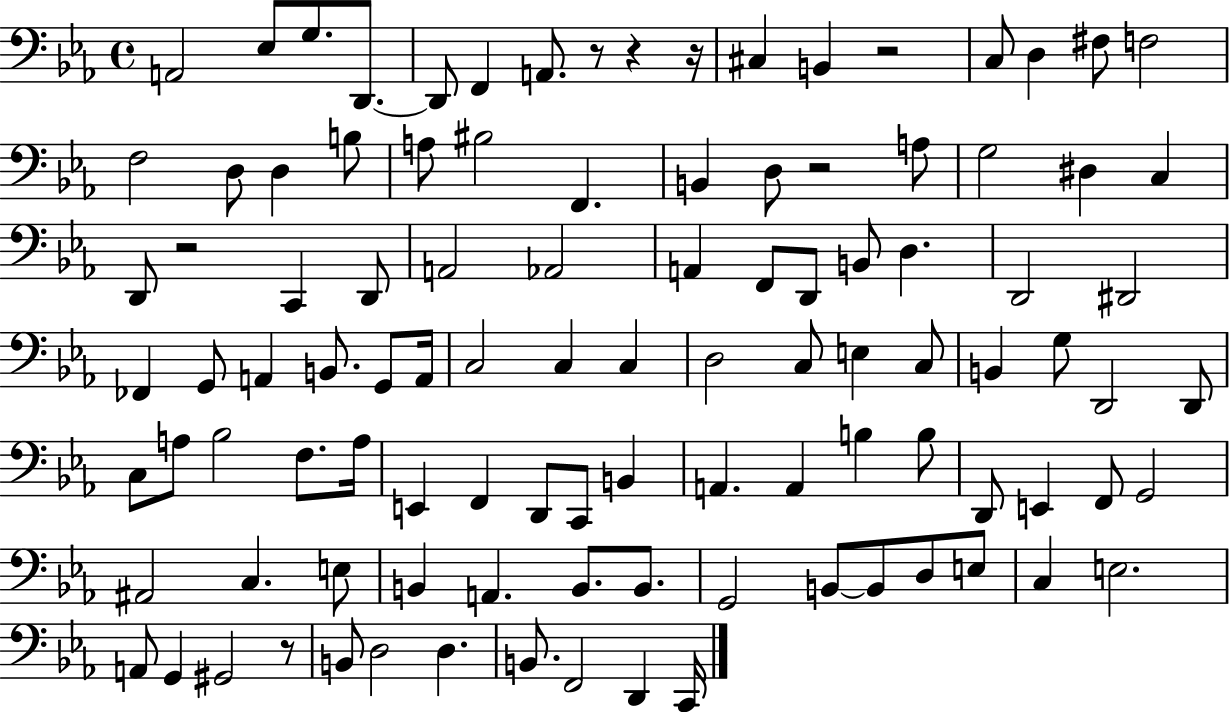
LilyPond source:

{
  \clef bass
  \time 4/4
  \defaultTimeSignature
  \key ees \major
  a,2 ees8 g8. d,8.~ | d,8 f,4 a,8. r8 r4 r16 | cis4 b,4 r2 | c8 d4 fis8 f2 | \break f2 d8 d4 b8 | a8 bis2 f,4. | b,4 d8 r2 a8 | g2 dis4 c4 | \break d,8 r2 c,4 d,8 | a,2 aes,2 | a,4 f,8 d,8 b,8 d4. | d,2 dis,2 | \break fes,4 g,8 a,4 b,8. g,8 a,16 | c2 c4 c4 | d2 c8 e4 c8 | b,4 g8 d,2 d,8 | \break c8 a8 bes2 f8. a16 | e,4 f,4 d,8 c,8 b,4 | a,4. a,4 b4 b8 | d,8 e,4 f,8 g,2 | \break ais,2 c4. e8 | b,4 a,4. b,8. b,8. | g,2 b,8~ b,8 d8 e8 | c4 e2. | \break a,8 g,4 gis,2 r8 | b,8 d2 d4. | b,8. f,2 d,4 c,16 | \bar "|."
}